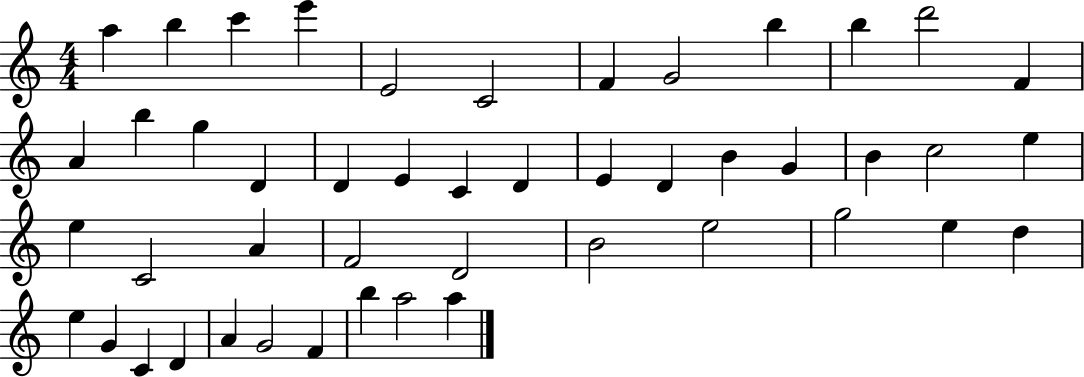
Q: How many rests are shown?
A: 0